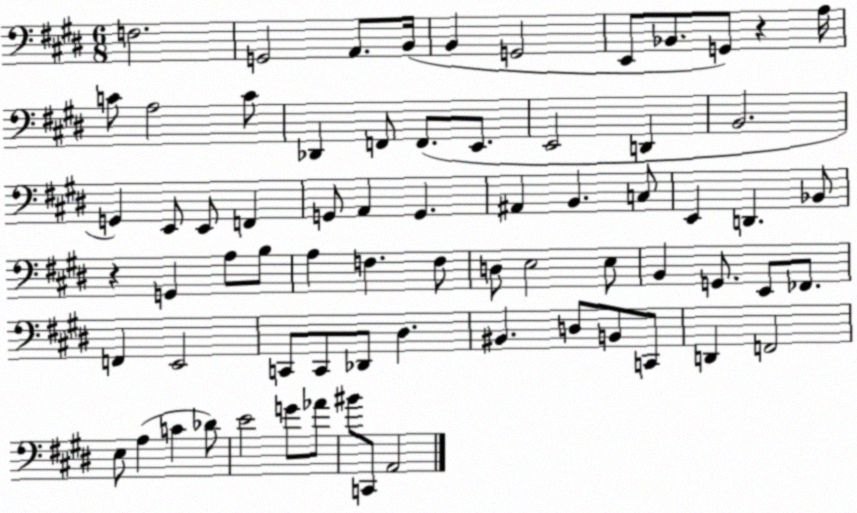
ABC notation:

X:1
T:
M:6/8
L:1/8
K:E clef=bass
=F,6 | =G,,4 A,,3/2 (B,,/2 | B,,2 =G,,4 | E,, _B,,3/2 =G,,) z2 A,/2 |
=C A,4 =C | _D,,2 =F,, (=F,,3/2 E,,3/2 | E,,4 =D,,2 | B,,6 |
=G,,2) E,, E,, =F,,2 | =G,, A,,2 =G,,3 | ^A,,2 B,,3 =C, | E,,2 =D,,3 _B,, |
z2 =G,,2 A, B, | A,2 =F,3 =F, | =D, E,4 E, | B,,2 =G,,3/2 E,, _F,,3/2 |
=F,,2 E,,4 | =C,, =C,, _D,, ^D,3 | ^B,,3 =D, =B,, =C,, | =D,,2 =F,,4 |
E, (A,2 =C2 _D) | E4 =G _A | ^B =C,, A,,4 |]